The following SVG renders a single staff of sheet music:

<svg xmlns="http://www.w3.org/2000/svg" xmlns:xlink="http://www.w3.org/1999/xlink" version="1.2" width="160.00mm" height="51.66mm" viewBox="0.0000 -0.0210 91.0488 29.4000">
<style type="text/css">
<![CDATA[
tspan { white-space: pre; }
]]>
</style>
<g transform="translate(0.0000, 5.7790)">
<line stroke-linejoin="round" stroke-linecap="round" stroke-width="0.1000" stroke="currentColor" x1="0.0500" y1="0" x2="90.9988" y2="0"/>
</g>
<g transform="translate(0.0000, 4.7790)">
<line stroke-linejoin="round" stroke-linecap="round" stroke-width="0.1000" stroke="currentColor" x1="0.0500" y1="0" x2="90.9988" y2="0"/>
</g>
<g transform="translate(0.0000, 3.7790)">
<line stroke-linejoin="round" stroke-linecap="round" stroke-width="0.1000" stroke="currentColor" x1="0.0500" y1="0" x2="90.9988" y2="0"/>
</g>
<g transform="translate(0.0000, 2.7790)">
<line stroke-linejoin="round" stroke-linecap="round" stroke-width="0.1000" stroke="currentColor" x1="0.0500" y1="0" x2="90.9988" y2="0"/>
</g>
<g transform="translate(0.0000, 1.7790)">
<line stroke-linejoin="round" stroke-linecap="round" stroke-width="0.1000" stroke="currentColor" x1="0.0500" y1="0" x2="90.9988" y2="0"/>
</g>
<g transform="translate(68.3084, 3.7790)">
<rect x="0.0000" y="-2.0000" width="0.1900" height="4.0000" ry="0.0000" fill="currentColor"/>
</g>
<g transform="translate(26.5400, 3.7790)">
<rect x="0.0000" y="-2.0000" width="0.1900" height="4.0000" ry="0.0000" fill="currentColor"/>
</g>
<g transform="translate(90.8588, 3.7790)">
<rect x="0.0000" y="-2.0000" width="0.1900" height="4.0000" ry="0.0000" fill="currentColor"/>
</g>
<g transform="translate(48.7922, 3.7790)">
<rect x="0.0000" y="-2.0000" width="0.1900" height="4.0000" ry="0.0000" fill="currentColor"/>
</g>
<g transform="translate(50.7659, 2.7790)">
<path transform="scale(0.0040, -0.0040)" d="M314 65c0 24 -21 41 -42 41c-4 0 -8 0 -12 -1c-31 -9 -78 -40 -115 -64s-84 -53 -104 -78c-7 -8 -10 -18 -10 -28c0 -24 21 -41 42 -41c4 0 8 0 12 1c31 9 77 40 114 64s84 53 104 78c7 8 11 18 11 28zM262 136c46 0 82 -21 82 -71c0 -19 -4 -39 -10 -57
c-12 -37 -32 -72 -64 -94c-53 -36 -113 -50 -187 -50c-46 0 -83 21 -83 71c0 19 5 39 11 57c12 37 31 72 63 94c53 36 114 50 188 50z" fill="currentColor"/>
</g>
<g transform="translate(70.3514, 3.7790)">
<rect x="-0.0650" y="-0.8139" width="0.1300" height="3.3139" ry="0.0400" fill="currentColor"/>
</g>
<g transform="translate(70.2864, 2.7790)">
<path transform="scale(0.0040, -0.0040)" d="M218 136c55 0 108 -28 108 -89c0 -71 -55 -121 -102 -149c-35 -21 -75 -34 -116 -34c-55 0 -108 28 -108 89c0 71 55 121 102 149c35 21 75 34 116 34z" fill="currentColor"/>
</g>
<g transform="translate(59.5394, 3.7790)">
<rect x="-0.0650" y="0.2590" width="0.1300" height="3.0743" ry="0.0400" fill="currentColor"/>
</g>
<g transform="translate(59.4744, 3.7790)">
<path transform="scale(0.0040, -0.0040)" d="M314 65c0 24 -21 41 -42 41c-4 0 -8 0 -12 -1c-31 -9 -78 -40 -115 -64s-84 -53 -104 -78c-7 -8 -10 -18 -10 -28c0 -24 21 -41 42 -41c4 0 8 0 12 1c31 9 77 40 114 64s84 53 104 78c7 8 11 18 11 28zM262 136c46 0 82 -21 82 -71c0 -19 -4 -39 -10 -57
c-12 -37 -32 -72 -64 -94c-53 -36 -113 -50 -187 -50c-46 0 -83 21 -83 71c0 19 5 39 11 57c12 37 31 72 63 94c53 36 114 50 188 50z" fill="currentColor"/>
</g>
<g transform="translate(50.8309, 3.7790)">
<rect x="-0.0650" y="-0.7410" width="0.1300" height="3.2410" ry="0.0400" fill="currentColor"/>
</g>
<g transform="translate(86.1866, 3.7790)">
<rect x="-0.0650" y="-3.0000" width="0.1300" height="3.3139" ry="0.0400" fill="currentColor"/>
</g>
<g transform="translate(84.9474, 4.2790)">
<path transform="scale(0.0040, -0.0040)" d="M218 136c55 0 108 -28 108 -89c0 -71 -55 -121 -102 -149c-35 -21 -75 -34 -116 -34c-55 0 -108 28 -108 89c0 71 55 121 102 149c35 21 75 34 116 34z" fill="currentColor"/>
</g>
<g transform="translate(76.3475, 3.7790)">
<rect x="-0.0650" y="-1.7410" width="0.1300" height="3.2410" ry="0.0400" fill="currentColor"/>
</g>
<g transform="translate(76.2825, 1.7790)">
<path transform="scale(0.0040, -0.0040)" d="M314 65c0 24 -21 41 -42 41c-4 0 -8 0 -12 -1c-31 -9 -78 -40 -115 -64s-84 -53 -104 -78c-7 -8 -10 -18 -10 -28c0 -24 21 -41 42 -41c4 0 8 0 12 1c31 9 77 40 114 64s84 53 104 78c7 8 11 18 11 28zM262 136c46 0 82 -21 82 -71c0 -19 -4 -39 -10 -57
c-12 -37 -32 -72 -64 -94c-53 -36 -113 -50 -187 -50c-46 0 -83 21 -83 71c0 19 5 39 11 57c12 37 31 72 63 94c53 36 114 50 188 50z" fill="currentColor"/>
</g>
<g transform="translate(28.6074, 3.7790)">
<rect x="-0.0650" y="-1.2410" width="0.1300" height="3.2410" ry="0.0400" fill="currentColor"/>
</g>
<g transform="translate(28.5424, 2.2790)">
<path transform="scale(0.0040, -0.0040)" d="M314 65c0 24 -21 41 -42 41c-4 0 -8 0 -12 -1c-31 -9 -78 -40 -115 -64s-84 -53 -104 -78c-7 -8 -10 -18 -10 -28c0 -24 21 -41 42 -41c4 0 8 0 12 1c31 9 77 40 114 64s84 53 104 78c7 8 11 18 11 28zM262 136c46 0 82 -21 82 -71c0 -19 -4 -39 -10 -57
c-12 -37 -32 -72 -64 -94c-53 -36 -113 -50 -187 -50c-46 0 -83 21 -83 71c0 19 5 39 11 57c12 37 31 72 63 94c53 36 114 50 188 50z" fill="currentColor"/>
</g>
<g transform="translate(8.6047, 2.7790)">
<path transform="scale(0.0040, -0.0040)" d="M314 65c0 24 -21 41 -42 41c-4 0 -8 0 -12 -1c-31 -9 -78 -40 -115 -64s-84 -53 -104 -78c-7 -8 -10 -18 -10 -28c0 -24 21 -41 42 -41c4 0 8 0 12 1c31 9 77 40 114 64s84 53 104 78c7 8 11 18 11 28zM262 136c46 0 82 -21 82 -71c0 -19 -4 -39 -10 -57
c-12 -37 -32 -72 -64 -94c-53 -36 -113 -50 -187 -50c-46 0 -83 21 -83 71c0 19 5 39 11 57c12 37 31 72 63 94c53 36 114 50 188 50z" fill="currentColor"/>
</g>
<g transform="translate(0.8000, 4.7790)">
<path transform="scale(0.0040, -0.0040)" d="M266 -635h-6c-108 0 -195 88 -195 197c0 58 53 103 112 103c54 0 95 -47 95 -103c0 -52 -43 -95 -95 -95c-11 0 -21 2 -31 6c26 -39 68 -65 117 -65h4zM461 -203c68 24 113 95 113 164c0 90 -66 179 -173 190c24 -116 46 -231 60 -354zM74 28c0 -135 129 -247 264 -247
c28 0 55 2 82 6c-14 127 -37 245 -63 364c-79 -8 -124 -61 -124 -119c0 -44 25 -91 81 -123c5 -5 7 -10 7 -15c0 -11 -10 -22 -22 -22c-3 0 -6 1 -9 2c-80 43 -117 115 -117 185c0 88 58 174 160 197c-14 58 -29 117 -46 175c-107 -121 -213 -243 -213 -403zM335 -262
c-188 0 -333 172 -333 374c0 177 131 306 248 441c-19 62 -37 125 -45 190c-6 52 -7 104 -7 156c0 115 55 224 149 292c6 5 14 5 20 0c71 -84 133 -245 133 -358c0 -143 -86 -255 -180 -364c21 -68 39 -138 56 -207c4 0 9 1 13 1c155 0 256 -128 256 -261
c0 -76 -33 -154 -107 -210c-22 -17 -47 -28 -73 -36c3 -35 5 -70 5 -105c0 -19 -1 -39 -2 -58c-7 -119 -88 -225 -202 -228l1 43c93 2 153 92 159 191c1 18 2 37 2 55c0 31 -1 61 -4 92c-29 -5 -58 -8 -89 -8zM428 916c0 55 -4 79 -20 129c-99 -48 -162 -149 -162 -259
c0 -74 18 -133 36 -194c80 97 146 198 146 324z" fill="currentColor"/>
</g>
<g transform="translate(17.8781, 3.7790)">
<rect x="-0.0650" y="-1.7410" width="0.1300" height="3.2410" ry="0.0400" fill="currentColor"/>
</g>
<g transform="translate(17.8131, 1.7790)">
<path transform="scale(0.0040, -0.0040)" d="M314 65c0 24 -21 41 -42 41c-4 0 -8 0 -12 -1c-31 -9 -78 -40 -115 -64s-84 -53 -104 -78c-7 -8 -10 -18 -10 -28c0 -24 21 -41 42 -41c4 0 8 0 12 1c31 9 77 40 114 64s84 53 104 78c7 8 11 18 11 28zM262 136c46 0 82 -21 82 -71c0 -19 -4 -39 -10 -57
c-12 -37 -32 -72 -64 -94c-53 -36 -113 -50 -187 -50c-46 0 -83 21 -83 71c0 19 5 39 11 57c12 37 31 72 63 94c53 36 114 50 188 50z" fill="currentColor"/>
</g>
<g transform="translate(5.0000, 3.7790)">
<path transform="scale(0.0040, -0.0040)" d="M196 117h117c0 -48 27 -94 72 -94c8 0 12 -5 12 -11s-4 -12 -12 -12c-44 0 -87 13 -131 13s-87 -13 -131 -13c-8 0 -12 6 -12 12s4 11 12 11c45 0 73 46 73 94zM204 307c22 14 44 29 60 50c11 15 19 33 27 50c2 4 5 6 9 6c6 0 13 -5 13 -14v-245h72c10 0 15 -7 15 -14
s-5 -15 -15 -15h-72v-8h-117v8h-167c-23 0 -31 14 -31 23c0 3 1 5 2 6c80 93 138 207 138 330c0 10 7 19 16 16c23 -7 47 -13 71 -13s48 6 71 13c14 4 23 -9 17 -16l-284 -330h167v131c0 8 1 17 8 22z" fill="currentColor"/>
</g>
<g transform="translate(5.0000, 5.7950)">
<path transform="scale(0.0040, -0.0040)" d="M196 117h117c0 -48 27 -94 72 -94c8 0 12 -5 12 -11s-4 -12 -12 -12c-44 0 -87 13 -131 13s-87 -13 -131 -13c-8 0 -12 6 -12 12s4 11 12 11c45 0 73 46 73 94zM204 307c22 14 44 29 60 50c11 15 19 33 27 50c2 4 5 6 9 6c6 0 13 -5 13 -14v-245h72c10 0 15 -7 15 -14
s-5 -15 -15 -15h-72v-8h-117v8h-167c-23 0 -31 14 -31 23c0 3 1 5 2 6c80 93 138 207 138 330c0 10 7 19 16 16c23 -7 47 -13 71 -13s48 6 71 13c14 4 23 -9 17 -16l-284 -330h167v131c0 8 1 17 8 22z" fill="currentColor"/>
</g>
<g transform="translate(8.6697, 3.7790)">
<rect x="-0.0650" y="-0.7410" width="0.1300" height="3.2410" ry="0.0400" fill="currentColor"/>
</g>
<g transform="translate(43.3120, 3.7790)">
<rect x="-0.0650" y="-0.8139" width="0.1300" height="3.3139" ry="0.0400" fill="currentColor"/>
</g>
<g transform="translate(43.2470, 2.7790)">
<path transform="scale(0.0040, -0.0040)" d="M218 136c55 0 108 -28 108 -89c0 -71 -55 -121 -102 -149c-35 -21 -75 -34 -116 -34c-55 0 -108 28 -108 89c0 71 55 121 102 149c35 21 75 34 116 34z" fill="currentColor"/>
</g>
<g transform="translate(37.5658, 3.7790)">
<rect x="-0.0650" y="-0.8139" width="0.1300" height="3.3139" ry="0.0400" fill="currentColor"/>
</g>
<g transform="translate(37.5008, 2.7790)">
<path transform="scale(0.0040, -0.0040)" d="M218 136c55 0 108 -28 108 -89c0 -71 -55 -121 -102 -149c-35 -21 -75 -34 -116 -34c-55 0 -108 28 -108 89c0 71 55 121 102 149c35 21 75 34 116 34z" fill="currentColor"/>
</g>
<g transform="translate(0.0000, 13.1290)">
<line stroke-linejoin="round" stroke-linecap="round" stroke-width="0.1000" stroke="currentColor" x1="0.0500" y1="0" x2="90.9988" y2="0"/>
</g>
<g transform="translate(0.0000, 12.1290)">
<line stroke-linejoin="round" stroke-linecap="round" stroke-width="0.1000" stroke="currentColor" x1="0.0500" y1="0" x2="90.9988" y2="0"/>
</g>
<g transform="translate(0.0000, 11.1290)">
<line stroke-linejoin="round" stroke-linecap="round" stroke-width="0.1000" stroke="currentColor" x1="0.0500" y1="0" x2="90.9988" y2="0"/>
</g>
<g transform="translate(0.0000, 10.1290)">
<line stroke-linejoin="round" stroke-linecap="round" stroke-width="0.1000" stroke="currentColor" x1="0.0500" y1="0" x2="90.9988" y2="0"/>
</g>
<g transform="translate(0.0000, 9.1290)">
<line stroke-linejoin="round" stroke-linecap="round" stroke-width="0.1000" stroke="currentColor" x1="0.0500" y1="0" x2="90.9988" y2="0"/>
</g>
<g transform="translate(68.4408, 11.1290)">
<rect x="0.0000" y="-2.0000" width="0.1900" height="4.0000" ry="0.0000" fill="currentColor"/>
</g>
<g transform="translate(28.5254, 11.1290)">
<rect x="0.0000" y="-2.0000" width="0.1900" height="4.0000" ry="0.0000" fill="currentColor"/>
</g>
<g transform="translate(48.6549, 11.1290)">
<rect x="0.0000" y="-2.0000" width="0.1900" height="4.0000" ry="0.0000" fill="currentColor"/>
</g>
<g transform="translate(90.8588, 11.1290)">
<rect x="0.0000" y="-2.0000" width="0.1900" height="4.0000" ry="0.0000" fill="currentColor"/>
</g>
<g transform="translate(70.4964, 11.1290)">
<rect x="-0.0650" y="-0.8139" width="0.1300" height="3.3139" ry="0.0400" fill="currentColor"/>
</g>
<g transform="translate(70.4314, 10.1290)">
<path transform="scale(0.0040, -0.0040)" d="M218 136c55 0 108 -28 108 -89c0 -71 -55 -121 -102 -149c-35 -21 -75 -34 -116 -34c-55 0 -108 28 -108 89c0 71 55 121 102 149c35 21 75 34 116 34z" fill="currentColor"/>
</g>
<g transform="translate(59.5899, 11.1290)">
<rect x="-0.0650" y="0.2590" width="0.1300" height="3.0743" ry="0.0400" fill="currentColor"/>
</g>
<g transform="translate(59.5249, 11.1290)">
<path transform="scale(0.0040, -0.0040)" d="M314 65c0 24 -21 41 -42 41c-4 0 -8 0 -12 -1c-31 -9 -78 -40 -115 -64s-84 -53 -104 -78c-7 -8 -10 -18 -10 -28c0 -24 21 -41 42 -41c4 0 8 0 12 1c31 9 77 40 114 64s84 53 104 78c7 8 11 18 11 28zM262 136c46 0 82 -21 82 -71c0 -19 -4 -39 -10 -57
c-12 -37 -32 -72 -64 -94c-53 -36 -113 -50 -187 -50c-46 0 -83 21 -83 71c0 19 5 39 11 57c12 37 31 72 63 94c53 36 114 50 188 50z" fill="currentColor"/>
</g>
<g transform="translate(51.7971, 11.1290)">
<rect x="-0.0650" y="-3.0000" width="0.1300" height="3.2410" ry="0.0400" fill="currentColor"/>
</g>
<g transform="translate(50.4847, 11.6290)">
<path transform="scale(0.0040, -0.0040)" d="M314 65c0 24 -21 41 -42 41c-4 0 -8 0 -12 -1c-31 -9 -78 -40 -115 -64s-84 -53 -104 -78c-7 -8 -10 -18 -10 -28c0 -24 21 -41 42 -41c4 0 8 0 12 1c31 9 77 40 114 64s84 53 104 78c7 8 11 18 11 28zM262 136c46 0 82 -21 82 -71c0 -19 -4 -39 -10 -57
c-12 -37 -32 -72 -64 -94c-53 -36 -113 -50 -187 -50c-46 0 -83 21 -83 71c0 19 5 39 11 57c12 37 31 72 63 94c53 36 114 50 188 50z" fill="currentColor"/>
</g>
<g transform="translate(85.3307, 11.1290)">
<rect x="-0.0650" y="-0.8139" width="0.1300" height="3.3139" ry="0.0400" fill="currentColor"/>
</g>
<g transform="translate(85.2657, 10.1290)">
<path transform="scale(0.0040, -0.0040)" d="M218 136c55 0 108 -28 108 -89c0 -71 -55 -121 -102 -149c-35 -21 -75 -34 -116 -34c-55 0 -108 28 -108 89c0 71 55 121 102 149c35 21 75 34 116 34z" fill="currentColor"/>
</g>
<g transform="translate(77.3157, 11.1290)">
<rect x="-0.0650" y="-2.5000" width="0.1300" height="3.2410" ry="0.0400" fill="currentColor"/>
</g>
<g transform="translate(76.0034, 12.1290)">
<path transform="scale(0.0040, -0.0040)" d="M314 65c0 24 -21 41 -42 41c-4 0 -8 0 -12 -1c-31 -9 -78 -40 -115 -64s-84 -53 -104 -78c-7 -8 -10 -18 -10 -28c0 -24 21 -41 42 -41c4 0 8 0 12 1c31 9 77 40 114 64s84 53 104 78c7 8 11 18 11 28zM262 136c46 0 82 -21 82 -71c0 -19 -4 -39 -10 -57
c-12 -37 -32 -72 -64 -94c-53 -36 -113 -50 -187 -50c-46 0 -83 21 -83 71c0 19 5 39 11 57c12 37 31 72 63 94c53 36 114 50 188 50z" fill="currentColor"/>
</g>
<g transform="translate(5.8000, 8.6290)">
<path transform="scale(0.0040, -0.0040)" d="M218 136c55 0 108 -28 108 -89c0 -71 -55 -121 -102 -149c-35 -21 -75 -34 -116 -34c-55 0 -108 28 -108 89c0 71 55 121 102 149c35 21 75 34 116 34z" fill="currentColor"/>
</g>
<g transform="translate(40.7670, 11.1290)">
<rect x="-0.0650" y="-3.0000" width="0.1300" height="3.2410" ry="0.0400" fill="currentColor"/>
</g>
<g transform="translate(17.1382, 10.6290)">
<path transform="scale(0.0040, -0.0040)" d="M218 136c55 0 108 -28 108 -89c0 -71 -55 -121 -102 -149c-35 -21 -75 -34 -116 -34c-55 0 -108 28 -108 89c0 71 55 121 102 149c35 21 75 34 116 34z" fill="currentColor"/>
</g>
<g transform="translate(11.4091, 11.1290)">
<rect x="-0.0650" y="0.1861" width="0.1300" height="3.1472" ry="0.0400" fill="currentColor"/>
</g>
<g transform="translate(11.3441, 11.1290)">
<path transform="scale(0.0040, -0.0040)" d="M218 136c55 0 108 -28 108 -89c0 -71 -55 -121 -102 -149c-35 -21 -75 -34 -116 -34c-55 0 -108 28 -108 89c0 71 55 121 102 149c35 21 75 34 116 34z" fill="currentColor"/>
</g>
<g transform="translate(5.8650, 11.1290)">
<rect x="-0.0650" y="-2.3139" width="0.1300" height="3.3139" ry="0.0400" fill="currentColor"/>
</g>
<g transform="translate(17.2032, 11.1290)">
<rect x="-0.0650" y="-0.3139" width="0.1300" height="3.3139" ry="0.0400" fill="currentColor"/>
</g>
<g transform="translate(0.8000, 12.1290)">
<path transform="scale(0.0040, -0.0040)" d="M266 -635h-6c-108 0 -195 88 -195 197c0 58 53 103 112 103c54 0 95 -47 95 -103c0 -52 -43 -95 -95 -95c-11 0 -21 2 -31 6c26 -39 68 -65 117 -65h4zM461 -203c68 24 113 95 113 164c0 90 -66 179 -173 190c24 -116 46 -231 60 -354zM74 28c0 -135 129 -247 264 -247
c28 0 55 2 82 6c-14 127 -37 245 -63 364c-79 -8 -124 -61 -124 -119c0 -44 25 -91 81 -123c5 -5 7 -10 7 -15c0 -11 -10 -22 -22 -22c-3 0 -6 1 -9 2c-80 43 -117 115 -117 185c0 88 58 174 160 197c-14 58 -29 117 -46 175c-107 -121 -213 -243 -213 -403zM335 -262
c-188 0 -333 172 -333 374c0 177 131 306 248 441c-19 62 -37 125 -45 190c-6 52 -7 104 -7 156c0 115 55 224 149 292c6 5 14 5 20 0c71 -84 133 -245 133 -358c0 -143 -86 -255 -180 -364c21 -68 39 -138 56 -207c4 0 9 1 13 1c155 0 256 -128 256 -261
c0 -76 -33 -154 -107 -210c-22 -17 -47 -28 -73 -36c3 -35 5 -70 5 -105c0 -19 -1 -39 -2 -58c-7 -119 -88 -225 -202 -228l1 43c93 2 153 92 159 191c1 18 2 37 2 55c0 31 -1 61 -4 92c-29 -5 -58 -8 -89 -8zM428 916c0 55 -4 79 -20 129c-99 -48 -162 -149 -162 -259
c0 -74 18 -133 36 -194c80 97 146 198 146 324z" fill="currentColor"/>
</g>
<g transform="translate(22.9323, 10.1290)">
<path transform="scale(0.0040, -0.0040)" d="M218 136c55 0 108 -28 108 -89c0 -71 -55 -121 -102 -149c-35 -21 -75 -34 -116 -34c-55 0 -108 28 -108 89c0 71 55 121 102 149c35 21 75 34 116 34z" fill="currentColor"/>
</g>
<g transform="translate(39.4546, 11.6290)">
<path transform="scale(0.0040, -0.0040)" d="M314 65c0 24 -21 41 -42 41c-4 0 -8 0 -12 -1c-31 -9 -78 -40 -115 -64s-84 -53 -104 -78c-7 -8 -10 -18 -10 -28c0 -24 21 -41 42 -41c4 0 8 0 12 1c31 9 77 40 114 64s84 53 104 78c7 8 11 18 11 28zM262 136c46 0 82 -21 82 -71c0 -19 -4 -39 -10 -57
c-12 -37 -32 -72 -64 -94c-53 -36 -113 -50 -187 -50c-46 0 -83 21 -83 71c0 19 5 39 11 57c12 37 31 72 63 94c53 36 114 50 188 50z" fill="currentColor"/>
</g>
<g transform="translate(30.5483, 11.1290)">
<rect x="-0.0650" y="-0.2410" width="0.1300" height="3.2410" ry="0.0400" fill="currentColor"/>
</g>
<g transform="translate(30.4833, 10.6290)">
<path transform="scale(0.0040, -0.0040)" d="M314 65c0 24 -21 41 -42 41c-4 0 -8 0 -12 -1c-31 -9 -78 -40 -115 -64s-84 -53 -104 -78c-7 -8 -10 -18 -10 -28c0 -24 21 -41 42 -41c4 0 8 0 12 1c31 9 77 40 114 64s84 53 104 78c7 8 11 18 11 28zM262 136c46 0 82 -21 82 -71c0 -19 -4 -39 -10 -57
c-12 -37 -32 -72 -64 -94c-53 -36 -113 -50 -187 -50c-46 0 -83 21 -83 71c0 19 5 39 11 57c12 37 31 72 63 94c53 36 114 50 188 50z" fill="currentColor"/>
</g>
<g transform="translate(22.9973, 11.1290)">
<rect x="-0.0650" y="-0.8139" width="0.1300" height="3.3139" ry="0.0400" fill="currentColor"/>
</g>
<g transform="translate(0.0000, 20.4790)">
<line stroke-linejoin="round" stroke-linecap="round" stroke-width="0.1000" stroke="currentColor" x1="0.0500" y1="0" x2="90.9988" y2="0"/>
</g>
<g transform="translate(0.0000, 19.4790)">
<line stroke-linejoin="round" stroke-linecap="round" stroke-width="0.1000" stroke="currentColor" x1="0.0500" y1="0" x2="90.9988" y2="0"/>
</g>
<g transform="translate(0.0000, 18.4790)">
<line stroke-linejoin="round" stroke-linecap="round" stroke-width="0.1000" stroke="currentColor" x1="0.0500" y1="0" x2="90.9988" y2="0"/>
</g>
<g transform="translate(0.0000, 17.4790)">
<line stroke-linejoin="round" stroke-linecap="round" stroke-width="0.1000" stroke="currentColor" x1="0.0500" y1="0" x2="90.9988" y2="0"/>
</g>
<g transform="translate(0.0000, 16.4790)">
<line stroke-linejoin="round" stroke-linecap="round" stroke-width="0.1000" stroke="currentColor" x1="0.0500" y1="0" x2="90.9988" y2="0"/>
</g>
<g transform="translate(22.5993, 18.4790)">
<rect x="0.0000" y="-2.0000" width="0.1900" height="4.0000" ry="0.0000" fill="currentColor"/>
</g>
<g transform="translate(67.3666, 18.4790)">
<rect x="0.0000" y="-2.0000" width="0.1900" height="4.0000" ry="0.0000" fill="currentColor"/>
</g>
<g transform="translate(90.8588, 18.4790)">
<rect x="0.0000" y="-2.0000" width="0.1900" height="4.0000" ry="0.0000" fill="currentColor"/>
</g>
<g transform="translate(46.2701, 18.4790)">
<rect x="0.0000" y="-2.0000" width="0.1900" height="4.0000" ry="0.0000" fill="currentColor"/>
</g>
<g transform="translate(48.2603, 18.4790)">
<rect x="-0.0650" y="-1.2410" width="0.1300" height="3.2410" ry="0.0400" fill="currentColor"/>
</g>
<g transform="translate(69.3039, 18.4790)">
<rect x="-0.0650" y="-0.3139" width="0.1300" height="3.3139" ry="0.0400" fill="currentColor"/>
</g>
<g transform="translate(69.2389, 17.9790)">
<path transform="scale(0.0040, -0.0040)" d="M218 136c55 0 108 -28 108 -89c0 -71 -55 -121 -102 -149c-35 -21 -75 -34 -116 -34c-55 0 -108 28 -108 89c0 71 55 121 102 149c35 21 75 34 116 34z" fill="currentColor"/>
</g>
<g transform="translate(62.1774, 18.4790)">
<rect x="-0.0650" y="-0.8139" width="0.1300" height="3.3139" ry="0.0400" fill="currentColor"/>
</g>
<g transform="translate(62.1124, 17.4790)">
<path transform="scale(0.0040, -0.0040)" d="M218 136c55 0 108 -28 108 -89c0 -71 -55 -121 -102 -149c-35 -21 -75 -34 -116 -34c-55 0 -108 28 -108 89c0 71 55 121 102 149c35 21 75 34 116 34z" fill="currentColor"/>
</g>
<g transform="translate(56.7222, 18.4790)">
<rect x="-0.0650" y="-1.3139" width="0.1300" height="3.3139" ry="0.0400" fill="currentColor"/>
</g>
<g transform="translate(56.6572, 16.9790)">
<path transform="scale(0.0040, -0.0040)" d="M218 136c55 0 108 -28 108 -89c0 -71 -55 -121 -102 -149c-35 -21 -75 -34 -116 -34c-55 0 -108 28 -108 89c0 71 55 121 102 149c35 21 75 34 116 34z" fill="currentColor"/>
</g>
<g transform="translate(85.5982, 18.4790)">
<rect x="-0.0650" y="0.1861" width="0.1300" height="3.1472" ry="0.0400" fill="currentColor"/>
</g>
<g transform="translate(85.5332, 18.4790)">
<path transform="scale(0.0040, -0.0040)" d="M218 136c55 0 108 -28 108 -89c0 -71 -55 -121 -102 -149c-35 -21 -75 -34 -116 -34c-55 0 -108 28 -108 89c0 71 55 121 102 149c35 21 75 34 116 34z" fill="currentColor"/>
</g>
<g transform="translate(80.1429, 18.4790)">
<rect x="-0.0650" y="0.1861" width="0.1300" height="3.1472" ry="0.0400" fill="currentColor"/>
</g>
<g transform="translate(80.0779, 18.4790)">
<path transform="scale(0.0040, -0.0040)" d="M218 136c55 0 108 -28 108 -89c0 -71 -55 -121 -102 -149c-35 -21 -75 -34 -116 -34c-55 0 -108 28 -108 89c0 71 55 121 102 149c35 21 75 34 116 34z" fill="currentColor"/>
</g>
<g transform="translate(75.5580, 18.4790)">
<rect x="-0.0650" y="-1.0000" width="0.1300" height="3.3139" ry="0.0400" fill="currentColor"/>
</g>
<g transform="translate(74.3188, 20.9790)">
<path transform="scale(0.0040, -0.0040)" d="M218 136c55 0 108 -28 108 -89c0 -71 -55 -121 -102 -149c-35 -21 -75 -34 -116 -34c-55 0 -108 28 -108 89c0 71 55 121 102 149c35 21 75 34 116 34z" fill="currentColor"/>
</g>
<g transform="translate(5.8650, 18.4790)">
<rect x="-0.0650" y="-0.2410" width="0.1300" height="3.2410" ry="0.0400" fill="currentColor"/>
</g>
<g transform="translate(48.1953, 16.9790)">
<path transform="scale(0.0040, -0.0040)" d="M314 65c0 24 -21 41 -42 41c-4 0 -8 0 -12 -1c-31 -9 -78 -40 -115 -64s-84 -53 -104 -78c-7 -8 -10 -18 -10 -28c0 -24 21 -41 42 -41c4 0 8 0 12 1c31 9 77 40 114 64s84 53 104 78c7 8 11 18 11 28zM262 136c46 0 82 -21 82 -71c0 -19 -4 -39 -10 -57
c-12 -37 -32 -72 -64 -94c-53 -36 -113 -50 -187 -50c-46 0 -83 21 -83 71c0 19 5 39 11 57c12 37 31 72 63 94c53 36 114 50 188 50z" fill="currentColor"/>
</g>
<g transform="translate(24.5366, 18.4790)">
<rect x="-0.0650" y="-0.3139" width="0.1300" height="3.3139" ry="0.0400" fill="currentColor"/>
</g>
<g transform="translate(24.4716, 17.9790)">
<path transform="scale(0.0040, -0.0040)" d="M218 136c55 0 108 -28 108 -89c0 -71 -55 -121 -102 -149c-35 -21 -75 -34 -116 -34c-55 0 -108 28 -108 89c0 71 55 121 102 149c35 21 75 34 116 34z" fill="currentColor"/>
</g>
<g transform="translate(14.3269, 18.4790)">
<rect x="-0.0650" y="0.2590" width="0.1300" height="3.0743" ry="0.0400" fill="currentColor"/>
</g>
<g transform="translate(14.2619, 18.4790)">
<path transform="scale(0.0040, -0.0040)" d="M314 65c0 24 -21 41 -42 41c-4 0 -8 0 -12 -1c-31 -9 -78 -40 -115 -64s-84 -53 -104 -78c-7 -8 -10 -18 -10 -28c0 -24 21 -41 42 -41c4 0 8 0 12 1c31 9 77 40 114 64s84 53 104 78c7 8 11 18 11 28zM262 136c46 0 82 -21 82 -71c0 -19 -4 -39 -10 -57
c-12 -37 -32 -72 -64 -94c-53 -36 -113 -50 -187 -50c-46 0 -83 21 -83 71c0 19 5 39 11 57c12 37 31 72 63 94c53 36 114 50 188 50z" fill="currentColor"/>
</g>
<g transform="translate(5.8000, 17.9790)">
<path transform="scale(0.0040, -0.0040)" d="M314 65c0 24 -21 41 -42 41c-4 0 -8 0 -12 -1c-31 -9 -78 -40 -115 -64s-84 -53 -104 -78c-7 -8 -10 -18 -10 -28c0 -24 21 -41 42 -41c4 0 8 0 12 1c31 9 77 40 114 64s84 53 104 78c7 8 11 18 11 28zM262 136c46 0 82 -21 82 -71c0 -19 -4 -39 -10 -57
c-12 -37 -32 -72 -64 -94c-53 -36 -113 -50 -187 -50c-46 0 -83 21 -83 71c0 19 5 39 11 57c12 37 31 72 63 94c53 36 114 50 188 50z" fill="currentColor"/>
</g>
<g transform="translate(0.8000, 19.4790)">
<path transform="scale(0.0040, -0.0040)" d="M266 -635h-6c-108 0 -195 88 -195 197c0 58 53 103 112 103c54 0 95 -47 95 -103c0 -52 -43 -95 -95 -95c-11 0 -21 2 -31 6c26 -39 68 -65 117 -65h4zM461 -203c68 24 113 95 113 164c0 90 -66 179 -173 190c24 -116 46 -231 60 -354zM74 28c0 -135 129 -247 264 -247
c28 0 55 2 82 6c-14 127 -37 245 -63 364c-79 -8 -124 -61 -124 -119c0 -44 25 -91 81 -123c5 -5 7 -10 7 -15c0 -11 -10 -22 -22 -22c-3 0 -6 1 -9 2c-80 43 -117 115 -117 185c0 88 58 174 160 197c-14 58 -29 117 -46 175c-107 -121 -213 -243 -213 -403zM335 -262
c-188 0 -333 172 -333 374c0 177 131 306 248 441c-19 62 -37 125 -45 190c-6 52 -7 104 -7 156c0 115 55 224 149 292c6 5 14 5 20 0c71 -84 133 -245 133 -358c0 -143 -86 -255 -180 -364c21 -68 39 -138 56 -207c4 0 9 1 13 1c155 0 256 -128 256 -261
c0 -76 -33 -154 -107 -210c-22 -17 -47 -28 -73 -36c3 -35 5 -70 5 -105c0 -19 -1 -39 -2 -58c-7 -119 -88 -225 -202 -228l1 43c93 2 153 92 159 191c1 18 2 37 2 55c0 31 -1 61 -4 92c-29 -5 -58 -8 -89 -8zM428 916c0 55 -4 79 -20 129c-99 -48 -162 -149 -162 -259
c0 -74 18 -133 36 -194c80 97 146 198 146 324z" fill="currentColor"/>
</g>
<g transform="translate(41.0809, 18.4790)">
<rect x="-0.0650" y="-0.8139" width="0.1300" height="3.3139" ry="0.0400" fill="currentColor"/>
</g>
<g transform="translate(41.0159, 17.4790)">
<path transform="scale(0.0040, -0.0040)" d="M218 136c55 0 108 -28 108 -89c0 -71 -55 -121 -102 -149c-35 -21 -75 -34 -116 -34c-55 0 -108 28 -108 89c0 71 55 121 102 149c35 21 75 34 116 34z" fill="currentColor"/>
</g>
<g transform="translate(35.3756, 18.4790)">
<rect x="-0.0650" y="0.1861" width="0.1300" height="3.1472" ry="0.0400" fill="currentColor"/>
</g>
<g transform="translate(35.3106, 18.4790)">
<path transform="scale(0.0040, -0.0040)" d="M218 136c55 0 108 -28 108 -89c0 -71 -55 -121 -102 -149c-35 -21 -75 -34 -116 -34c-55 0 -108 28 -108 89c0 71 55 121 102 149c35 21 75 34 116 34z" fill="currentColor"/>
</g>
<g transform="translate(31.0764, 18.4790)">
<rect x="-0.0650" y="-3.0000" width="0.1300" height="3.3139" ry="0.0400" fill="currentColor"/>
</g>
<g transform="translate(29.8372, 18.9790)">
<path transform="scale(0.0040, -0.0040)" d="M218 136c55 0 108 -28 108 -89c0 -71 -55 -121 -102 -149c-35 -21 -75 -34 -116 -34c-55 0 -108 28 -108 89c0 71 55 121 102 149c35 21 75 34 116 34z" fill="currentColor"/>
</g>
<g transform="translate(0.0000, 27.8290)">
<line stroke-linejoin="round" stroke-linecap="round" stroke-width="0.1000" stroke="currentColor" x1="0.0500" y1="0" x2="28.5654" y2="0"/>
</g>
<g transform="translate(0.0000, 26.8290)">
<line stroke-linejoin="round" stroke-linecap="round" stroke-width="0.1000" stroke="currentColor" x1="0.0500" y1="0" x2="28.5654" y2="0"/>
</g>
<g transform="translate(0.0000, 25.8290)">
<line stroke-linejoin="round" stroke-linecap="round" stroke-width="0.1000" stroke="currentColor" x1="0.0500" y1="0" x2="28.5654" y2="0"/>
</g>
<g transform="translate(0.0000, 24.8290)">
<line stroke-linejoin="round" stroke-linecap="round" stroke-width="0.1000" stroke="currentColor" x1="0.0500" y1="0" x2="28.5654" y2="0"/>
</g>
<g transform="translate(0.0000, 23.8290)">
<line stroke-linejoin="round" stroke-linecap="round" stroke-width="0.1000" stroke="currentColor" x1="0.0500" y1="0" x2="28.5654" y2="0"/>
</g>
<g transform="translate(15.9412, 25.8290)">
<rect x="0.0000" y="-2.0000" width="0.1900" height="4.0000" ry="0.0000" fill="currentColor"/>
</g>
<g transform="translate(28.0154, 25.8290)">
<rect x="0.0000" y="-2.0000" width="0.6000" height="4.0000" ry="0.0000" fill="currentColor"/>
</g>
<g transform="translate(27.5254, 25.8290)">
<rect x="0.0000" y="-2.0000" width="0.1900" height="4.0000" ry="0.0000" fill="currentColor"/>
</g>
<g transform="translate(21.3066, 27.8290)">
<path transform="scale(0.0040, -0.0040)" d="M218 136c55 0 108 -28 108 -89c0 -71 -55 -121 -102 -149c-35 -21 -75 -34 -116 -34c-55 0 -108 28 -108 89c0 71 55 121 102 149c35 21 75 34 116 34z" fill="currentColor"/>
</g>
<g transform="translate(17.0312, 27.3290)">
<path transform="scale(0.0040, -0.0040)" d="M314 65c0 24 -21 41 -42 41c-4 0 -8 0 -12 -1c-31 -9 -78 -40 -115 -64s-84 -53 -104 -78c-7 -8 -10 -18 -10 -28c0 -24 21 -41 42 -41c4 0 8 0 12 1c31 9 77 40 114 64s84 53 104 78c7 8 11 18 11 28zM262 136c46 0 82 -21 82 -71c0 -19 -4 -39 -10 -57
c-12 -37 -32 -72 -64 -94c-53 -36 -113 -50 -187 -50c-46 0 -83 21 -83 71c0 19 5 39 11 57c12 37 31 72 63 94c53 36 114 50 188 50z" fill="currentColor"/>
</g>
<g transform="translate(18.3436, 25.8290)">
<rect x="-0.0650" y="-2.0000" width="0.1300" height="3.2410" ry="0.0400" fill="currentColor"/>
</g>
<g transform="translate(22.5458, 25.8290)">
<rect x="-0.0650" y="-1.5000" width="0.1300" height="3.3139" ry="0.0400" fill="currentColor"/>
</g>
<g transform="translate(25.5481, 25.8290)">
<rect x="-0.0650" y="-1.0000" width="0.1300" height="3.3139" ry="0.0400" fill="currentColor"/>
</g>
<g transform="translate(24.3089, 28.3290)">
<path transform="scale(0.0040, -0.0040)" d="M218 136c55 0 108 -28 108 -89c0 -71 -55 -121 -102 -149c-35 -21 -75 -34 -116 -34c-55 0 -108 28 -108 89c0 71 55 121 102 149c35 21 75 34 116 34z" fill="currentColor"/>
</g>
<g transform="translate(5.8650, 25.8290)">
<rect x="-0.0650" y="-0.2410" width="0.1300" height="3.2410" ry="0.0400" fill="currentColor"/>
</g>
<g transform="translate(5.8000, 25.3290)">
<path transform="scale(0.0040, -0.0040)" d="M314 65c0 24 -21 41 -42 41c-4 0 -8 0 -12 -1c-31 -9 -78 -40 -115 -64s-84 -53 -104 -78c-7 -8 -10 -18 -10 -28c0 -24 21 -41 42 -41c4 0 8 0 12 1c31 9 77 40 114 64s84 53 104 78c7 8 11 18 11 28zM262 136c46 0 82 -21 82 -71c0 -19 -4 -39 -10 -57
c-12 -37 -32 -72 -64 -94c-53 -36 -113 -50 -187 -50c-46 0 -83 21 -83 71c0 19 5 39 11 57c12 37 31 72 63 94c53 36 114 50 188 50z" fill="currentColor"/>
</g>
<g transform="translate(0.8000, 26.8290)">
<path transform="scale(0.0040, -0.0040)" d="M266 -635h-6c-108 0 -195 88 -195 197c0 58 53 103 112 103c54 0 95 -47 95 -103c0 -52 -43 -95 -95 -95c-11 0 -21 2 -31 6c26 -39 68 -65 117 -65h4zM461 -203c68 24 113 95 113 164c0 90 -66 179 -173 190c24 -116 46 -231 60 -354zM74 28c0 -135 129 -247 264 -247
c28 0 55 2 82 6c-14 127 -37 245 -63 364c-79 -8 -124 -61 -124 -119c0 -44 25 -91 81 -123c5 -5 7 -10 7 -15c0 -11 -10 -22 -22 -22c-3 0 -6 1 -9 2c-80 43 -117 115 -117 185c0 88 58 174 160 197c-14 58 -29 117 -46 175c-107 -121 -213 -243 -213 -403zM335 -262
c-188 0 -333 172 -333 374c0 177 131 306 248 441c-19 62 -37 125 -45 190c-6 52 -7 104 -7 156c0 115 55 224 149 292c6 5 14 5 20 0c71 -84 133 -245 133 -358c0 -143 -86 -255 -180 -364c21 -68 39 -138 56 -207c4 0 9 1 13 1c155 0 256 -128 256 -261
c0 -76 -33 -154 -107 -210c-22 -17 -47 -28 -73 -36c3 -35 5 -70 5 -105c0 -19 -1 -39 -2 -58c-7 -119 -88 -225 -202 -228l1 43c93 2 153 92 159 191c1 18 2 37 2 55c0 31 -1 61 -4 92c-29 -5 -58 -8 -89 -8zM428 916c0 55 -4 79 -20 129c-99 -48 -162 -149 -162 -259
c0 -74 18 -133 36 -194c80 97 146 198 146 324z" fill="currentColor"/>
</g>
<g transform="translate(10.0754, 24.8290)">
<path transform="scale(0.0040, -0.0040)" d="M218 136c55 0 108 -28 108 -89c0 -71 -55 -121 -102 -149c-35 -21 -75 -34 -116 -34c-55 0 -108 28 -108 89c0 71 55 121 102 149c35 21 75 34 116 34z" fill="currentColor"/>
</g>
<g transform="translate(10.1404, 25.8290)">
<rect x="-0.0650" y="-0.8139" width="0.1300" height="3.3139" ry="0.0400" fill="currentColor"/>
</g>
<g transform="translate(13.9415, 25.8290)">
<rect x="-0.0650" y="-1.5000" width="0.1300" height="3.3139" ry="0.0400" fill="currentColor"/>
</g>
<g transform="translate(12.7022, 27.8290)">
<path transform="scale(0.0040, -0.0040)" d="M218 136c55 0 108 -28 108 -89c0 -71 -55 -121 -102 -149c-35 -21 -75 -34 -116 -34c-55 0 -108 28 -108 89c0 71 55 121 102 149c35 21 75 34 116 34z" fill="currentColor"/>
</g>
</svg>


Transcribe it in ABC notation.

X:1
T:
M:4/4
L:1/8
K:C
d4 f4 | e4 d2 d2 | d4 B4 | d2 f4 A2 |
g2 B2 c2 d2 | c4 A4 | A4 B4 | d2 G4 d2 |
c4 B4 | c2 A2 B2 d2 | e4 e2 d2 | c2 D2 B2 B2 |
c4 d2 E2 | F4 E2 D2 |]